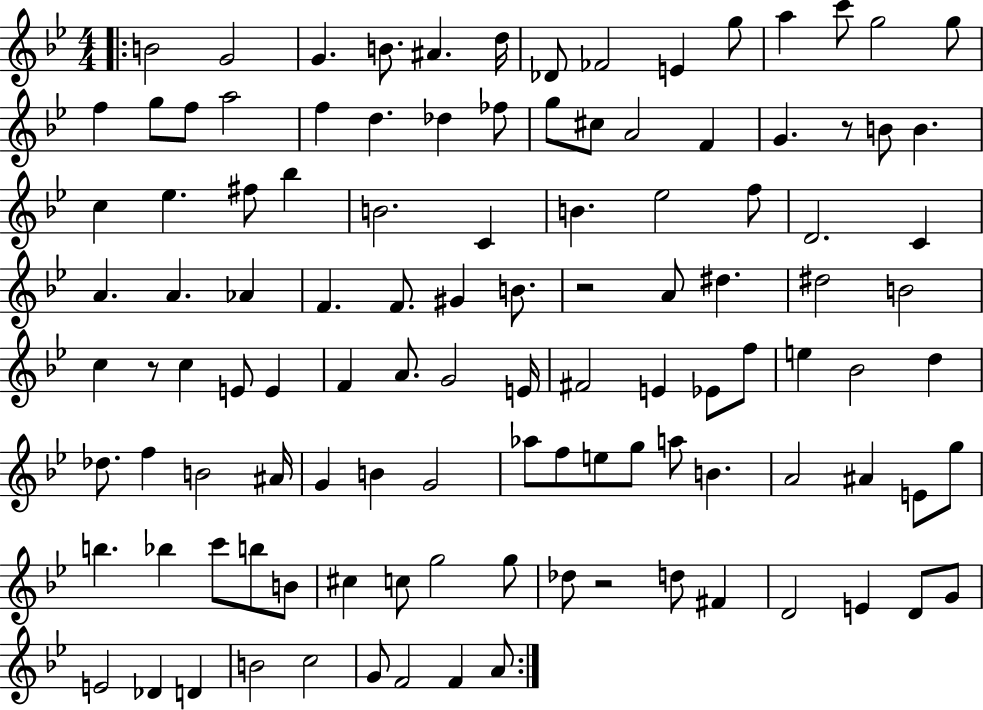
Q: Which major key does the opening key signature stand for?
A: Bb major